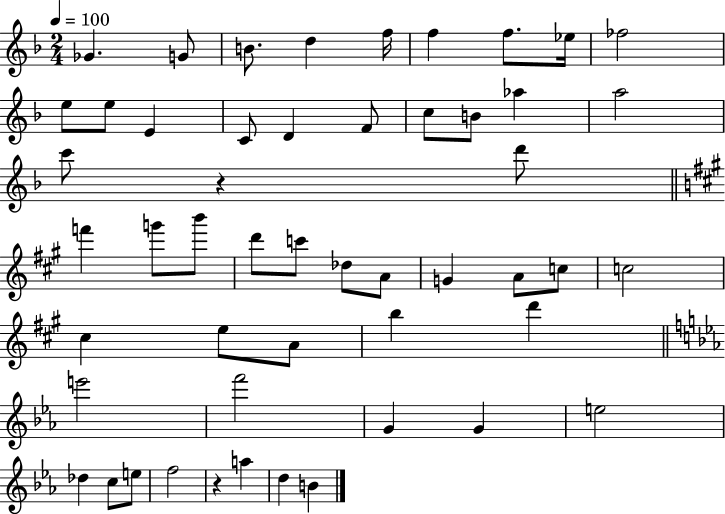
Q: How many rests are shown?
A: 2